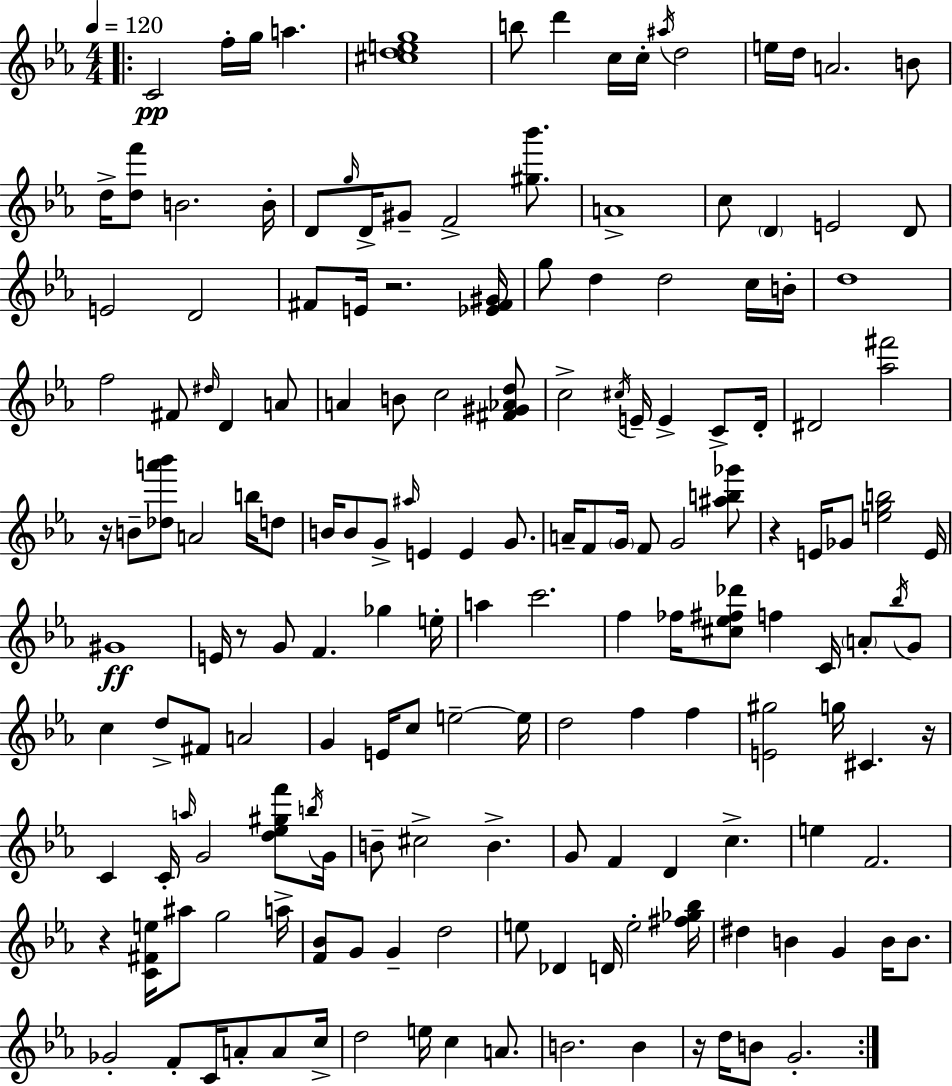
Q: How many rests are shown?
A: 7